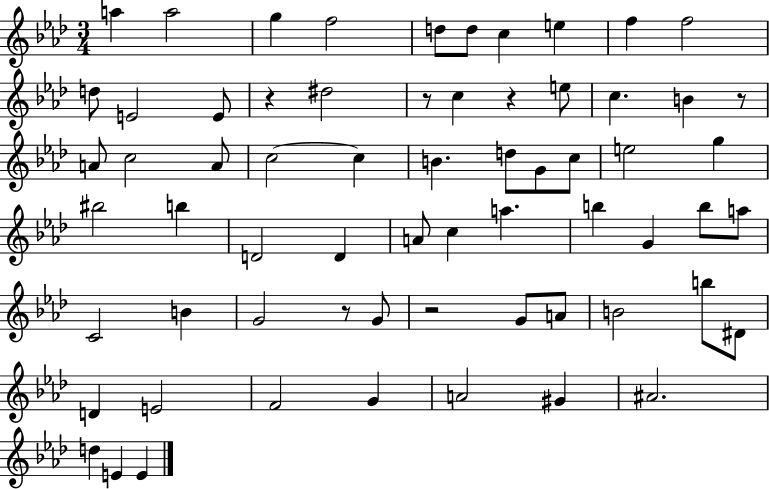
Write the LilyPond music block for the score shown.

{
  \clef treble
  \numericTimeSignature
  \time 3/4
  \key aes \major
  a''4 a''2 | g''4 f''2 | d''8 d''8 c''4 e''4 | f''4 f''2 | \break d''8 e'2 e'8 | r4 dis''2 | r8 c''4 r4 e''8 | c''4. b'4 r8 | \break a'8 c''2 a'8 | c''2~ c''4 | b'4. d''8 g'8 c''8 | e''2 g''4 | \break bis''2 b''4 | d'2 d'4 | a'8 c''4 a''4. | b''4 g'4 b''8 a''8 | \break c'2 b'4 | g'2 r8 g'8 | r2 g'8 a'8 | b'2 b''8 dis'8 | \break d'4 e'2 | f'2 g'4 | a'2 gis'4 | ais'2. | \break d''4 e'4 e'4 | \bar "|."
}